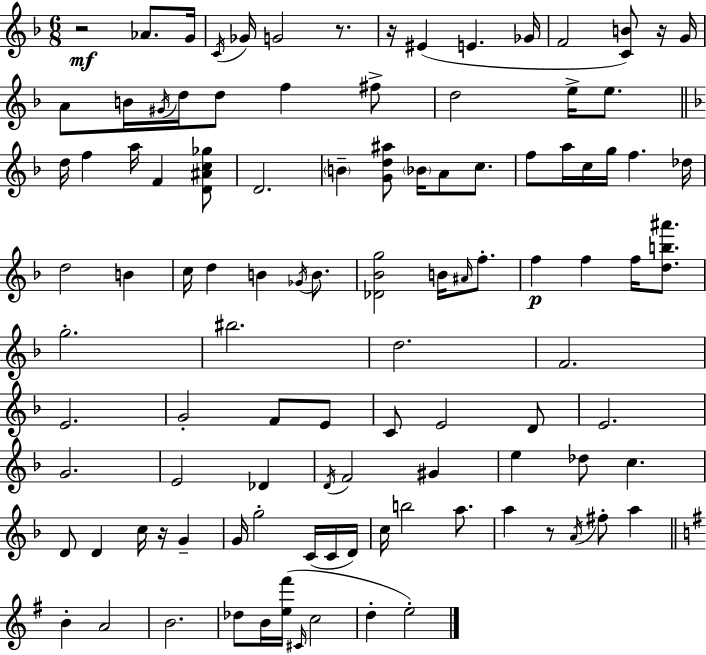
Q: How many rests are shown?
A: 6